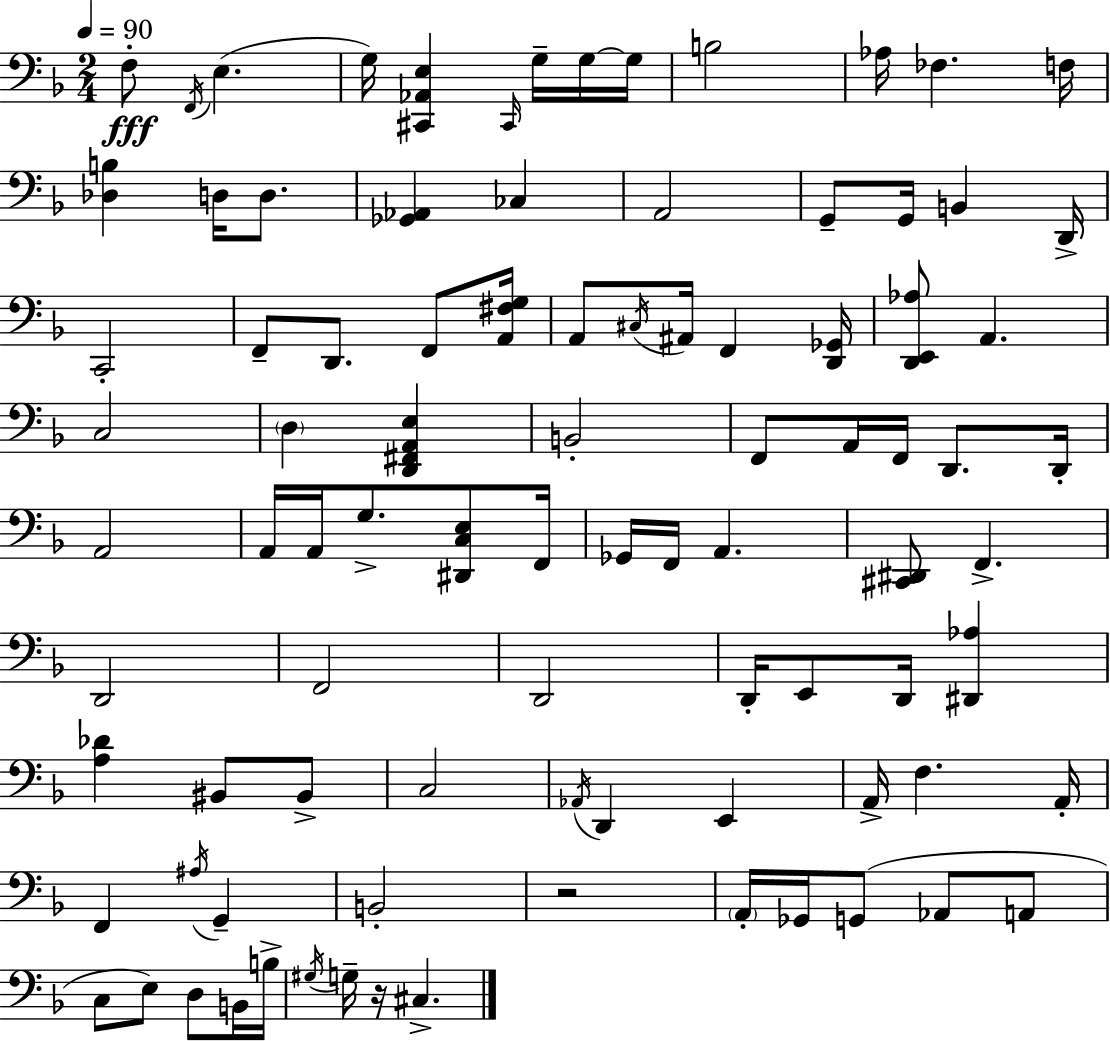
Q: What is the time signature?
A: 2/4